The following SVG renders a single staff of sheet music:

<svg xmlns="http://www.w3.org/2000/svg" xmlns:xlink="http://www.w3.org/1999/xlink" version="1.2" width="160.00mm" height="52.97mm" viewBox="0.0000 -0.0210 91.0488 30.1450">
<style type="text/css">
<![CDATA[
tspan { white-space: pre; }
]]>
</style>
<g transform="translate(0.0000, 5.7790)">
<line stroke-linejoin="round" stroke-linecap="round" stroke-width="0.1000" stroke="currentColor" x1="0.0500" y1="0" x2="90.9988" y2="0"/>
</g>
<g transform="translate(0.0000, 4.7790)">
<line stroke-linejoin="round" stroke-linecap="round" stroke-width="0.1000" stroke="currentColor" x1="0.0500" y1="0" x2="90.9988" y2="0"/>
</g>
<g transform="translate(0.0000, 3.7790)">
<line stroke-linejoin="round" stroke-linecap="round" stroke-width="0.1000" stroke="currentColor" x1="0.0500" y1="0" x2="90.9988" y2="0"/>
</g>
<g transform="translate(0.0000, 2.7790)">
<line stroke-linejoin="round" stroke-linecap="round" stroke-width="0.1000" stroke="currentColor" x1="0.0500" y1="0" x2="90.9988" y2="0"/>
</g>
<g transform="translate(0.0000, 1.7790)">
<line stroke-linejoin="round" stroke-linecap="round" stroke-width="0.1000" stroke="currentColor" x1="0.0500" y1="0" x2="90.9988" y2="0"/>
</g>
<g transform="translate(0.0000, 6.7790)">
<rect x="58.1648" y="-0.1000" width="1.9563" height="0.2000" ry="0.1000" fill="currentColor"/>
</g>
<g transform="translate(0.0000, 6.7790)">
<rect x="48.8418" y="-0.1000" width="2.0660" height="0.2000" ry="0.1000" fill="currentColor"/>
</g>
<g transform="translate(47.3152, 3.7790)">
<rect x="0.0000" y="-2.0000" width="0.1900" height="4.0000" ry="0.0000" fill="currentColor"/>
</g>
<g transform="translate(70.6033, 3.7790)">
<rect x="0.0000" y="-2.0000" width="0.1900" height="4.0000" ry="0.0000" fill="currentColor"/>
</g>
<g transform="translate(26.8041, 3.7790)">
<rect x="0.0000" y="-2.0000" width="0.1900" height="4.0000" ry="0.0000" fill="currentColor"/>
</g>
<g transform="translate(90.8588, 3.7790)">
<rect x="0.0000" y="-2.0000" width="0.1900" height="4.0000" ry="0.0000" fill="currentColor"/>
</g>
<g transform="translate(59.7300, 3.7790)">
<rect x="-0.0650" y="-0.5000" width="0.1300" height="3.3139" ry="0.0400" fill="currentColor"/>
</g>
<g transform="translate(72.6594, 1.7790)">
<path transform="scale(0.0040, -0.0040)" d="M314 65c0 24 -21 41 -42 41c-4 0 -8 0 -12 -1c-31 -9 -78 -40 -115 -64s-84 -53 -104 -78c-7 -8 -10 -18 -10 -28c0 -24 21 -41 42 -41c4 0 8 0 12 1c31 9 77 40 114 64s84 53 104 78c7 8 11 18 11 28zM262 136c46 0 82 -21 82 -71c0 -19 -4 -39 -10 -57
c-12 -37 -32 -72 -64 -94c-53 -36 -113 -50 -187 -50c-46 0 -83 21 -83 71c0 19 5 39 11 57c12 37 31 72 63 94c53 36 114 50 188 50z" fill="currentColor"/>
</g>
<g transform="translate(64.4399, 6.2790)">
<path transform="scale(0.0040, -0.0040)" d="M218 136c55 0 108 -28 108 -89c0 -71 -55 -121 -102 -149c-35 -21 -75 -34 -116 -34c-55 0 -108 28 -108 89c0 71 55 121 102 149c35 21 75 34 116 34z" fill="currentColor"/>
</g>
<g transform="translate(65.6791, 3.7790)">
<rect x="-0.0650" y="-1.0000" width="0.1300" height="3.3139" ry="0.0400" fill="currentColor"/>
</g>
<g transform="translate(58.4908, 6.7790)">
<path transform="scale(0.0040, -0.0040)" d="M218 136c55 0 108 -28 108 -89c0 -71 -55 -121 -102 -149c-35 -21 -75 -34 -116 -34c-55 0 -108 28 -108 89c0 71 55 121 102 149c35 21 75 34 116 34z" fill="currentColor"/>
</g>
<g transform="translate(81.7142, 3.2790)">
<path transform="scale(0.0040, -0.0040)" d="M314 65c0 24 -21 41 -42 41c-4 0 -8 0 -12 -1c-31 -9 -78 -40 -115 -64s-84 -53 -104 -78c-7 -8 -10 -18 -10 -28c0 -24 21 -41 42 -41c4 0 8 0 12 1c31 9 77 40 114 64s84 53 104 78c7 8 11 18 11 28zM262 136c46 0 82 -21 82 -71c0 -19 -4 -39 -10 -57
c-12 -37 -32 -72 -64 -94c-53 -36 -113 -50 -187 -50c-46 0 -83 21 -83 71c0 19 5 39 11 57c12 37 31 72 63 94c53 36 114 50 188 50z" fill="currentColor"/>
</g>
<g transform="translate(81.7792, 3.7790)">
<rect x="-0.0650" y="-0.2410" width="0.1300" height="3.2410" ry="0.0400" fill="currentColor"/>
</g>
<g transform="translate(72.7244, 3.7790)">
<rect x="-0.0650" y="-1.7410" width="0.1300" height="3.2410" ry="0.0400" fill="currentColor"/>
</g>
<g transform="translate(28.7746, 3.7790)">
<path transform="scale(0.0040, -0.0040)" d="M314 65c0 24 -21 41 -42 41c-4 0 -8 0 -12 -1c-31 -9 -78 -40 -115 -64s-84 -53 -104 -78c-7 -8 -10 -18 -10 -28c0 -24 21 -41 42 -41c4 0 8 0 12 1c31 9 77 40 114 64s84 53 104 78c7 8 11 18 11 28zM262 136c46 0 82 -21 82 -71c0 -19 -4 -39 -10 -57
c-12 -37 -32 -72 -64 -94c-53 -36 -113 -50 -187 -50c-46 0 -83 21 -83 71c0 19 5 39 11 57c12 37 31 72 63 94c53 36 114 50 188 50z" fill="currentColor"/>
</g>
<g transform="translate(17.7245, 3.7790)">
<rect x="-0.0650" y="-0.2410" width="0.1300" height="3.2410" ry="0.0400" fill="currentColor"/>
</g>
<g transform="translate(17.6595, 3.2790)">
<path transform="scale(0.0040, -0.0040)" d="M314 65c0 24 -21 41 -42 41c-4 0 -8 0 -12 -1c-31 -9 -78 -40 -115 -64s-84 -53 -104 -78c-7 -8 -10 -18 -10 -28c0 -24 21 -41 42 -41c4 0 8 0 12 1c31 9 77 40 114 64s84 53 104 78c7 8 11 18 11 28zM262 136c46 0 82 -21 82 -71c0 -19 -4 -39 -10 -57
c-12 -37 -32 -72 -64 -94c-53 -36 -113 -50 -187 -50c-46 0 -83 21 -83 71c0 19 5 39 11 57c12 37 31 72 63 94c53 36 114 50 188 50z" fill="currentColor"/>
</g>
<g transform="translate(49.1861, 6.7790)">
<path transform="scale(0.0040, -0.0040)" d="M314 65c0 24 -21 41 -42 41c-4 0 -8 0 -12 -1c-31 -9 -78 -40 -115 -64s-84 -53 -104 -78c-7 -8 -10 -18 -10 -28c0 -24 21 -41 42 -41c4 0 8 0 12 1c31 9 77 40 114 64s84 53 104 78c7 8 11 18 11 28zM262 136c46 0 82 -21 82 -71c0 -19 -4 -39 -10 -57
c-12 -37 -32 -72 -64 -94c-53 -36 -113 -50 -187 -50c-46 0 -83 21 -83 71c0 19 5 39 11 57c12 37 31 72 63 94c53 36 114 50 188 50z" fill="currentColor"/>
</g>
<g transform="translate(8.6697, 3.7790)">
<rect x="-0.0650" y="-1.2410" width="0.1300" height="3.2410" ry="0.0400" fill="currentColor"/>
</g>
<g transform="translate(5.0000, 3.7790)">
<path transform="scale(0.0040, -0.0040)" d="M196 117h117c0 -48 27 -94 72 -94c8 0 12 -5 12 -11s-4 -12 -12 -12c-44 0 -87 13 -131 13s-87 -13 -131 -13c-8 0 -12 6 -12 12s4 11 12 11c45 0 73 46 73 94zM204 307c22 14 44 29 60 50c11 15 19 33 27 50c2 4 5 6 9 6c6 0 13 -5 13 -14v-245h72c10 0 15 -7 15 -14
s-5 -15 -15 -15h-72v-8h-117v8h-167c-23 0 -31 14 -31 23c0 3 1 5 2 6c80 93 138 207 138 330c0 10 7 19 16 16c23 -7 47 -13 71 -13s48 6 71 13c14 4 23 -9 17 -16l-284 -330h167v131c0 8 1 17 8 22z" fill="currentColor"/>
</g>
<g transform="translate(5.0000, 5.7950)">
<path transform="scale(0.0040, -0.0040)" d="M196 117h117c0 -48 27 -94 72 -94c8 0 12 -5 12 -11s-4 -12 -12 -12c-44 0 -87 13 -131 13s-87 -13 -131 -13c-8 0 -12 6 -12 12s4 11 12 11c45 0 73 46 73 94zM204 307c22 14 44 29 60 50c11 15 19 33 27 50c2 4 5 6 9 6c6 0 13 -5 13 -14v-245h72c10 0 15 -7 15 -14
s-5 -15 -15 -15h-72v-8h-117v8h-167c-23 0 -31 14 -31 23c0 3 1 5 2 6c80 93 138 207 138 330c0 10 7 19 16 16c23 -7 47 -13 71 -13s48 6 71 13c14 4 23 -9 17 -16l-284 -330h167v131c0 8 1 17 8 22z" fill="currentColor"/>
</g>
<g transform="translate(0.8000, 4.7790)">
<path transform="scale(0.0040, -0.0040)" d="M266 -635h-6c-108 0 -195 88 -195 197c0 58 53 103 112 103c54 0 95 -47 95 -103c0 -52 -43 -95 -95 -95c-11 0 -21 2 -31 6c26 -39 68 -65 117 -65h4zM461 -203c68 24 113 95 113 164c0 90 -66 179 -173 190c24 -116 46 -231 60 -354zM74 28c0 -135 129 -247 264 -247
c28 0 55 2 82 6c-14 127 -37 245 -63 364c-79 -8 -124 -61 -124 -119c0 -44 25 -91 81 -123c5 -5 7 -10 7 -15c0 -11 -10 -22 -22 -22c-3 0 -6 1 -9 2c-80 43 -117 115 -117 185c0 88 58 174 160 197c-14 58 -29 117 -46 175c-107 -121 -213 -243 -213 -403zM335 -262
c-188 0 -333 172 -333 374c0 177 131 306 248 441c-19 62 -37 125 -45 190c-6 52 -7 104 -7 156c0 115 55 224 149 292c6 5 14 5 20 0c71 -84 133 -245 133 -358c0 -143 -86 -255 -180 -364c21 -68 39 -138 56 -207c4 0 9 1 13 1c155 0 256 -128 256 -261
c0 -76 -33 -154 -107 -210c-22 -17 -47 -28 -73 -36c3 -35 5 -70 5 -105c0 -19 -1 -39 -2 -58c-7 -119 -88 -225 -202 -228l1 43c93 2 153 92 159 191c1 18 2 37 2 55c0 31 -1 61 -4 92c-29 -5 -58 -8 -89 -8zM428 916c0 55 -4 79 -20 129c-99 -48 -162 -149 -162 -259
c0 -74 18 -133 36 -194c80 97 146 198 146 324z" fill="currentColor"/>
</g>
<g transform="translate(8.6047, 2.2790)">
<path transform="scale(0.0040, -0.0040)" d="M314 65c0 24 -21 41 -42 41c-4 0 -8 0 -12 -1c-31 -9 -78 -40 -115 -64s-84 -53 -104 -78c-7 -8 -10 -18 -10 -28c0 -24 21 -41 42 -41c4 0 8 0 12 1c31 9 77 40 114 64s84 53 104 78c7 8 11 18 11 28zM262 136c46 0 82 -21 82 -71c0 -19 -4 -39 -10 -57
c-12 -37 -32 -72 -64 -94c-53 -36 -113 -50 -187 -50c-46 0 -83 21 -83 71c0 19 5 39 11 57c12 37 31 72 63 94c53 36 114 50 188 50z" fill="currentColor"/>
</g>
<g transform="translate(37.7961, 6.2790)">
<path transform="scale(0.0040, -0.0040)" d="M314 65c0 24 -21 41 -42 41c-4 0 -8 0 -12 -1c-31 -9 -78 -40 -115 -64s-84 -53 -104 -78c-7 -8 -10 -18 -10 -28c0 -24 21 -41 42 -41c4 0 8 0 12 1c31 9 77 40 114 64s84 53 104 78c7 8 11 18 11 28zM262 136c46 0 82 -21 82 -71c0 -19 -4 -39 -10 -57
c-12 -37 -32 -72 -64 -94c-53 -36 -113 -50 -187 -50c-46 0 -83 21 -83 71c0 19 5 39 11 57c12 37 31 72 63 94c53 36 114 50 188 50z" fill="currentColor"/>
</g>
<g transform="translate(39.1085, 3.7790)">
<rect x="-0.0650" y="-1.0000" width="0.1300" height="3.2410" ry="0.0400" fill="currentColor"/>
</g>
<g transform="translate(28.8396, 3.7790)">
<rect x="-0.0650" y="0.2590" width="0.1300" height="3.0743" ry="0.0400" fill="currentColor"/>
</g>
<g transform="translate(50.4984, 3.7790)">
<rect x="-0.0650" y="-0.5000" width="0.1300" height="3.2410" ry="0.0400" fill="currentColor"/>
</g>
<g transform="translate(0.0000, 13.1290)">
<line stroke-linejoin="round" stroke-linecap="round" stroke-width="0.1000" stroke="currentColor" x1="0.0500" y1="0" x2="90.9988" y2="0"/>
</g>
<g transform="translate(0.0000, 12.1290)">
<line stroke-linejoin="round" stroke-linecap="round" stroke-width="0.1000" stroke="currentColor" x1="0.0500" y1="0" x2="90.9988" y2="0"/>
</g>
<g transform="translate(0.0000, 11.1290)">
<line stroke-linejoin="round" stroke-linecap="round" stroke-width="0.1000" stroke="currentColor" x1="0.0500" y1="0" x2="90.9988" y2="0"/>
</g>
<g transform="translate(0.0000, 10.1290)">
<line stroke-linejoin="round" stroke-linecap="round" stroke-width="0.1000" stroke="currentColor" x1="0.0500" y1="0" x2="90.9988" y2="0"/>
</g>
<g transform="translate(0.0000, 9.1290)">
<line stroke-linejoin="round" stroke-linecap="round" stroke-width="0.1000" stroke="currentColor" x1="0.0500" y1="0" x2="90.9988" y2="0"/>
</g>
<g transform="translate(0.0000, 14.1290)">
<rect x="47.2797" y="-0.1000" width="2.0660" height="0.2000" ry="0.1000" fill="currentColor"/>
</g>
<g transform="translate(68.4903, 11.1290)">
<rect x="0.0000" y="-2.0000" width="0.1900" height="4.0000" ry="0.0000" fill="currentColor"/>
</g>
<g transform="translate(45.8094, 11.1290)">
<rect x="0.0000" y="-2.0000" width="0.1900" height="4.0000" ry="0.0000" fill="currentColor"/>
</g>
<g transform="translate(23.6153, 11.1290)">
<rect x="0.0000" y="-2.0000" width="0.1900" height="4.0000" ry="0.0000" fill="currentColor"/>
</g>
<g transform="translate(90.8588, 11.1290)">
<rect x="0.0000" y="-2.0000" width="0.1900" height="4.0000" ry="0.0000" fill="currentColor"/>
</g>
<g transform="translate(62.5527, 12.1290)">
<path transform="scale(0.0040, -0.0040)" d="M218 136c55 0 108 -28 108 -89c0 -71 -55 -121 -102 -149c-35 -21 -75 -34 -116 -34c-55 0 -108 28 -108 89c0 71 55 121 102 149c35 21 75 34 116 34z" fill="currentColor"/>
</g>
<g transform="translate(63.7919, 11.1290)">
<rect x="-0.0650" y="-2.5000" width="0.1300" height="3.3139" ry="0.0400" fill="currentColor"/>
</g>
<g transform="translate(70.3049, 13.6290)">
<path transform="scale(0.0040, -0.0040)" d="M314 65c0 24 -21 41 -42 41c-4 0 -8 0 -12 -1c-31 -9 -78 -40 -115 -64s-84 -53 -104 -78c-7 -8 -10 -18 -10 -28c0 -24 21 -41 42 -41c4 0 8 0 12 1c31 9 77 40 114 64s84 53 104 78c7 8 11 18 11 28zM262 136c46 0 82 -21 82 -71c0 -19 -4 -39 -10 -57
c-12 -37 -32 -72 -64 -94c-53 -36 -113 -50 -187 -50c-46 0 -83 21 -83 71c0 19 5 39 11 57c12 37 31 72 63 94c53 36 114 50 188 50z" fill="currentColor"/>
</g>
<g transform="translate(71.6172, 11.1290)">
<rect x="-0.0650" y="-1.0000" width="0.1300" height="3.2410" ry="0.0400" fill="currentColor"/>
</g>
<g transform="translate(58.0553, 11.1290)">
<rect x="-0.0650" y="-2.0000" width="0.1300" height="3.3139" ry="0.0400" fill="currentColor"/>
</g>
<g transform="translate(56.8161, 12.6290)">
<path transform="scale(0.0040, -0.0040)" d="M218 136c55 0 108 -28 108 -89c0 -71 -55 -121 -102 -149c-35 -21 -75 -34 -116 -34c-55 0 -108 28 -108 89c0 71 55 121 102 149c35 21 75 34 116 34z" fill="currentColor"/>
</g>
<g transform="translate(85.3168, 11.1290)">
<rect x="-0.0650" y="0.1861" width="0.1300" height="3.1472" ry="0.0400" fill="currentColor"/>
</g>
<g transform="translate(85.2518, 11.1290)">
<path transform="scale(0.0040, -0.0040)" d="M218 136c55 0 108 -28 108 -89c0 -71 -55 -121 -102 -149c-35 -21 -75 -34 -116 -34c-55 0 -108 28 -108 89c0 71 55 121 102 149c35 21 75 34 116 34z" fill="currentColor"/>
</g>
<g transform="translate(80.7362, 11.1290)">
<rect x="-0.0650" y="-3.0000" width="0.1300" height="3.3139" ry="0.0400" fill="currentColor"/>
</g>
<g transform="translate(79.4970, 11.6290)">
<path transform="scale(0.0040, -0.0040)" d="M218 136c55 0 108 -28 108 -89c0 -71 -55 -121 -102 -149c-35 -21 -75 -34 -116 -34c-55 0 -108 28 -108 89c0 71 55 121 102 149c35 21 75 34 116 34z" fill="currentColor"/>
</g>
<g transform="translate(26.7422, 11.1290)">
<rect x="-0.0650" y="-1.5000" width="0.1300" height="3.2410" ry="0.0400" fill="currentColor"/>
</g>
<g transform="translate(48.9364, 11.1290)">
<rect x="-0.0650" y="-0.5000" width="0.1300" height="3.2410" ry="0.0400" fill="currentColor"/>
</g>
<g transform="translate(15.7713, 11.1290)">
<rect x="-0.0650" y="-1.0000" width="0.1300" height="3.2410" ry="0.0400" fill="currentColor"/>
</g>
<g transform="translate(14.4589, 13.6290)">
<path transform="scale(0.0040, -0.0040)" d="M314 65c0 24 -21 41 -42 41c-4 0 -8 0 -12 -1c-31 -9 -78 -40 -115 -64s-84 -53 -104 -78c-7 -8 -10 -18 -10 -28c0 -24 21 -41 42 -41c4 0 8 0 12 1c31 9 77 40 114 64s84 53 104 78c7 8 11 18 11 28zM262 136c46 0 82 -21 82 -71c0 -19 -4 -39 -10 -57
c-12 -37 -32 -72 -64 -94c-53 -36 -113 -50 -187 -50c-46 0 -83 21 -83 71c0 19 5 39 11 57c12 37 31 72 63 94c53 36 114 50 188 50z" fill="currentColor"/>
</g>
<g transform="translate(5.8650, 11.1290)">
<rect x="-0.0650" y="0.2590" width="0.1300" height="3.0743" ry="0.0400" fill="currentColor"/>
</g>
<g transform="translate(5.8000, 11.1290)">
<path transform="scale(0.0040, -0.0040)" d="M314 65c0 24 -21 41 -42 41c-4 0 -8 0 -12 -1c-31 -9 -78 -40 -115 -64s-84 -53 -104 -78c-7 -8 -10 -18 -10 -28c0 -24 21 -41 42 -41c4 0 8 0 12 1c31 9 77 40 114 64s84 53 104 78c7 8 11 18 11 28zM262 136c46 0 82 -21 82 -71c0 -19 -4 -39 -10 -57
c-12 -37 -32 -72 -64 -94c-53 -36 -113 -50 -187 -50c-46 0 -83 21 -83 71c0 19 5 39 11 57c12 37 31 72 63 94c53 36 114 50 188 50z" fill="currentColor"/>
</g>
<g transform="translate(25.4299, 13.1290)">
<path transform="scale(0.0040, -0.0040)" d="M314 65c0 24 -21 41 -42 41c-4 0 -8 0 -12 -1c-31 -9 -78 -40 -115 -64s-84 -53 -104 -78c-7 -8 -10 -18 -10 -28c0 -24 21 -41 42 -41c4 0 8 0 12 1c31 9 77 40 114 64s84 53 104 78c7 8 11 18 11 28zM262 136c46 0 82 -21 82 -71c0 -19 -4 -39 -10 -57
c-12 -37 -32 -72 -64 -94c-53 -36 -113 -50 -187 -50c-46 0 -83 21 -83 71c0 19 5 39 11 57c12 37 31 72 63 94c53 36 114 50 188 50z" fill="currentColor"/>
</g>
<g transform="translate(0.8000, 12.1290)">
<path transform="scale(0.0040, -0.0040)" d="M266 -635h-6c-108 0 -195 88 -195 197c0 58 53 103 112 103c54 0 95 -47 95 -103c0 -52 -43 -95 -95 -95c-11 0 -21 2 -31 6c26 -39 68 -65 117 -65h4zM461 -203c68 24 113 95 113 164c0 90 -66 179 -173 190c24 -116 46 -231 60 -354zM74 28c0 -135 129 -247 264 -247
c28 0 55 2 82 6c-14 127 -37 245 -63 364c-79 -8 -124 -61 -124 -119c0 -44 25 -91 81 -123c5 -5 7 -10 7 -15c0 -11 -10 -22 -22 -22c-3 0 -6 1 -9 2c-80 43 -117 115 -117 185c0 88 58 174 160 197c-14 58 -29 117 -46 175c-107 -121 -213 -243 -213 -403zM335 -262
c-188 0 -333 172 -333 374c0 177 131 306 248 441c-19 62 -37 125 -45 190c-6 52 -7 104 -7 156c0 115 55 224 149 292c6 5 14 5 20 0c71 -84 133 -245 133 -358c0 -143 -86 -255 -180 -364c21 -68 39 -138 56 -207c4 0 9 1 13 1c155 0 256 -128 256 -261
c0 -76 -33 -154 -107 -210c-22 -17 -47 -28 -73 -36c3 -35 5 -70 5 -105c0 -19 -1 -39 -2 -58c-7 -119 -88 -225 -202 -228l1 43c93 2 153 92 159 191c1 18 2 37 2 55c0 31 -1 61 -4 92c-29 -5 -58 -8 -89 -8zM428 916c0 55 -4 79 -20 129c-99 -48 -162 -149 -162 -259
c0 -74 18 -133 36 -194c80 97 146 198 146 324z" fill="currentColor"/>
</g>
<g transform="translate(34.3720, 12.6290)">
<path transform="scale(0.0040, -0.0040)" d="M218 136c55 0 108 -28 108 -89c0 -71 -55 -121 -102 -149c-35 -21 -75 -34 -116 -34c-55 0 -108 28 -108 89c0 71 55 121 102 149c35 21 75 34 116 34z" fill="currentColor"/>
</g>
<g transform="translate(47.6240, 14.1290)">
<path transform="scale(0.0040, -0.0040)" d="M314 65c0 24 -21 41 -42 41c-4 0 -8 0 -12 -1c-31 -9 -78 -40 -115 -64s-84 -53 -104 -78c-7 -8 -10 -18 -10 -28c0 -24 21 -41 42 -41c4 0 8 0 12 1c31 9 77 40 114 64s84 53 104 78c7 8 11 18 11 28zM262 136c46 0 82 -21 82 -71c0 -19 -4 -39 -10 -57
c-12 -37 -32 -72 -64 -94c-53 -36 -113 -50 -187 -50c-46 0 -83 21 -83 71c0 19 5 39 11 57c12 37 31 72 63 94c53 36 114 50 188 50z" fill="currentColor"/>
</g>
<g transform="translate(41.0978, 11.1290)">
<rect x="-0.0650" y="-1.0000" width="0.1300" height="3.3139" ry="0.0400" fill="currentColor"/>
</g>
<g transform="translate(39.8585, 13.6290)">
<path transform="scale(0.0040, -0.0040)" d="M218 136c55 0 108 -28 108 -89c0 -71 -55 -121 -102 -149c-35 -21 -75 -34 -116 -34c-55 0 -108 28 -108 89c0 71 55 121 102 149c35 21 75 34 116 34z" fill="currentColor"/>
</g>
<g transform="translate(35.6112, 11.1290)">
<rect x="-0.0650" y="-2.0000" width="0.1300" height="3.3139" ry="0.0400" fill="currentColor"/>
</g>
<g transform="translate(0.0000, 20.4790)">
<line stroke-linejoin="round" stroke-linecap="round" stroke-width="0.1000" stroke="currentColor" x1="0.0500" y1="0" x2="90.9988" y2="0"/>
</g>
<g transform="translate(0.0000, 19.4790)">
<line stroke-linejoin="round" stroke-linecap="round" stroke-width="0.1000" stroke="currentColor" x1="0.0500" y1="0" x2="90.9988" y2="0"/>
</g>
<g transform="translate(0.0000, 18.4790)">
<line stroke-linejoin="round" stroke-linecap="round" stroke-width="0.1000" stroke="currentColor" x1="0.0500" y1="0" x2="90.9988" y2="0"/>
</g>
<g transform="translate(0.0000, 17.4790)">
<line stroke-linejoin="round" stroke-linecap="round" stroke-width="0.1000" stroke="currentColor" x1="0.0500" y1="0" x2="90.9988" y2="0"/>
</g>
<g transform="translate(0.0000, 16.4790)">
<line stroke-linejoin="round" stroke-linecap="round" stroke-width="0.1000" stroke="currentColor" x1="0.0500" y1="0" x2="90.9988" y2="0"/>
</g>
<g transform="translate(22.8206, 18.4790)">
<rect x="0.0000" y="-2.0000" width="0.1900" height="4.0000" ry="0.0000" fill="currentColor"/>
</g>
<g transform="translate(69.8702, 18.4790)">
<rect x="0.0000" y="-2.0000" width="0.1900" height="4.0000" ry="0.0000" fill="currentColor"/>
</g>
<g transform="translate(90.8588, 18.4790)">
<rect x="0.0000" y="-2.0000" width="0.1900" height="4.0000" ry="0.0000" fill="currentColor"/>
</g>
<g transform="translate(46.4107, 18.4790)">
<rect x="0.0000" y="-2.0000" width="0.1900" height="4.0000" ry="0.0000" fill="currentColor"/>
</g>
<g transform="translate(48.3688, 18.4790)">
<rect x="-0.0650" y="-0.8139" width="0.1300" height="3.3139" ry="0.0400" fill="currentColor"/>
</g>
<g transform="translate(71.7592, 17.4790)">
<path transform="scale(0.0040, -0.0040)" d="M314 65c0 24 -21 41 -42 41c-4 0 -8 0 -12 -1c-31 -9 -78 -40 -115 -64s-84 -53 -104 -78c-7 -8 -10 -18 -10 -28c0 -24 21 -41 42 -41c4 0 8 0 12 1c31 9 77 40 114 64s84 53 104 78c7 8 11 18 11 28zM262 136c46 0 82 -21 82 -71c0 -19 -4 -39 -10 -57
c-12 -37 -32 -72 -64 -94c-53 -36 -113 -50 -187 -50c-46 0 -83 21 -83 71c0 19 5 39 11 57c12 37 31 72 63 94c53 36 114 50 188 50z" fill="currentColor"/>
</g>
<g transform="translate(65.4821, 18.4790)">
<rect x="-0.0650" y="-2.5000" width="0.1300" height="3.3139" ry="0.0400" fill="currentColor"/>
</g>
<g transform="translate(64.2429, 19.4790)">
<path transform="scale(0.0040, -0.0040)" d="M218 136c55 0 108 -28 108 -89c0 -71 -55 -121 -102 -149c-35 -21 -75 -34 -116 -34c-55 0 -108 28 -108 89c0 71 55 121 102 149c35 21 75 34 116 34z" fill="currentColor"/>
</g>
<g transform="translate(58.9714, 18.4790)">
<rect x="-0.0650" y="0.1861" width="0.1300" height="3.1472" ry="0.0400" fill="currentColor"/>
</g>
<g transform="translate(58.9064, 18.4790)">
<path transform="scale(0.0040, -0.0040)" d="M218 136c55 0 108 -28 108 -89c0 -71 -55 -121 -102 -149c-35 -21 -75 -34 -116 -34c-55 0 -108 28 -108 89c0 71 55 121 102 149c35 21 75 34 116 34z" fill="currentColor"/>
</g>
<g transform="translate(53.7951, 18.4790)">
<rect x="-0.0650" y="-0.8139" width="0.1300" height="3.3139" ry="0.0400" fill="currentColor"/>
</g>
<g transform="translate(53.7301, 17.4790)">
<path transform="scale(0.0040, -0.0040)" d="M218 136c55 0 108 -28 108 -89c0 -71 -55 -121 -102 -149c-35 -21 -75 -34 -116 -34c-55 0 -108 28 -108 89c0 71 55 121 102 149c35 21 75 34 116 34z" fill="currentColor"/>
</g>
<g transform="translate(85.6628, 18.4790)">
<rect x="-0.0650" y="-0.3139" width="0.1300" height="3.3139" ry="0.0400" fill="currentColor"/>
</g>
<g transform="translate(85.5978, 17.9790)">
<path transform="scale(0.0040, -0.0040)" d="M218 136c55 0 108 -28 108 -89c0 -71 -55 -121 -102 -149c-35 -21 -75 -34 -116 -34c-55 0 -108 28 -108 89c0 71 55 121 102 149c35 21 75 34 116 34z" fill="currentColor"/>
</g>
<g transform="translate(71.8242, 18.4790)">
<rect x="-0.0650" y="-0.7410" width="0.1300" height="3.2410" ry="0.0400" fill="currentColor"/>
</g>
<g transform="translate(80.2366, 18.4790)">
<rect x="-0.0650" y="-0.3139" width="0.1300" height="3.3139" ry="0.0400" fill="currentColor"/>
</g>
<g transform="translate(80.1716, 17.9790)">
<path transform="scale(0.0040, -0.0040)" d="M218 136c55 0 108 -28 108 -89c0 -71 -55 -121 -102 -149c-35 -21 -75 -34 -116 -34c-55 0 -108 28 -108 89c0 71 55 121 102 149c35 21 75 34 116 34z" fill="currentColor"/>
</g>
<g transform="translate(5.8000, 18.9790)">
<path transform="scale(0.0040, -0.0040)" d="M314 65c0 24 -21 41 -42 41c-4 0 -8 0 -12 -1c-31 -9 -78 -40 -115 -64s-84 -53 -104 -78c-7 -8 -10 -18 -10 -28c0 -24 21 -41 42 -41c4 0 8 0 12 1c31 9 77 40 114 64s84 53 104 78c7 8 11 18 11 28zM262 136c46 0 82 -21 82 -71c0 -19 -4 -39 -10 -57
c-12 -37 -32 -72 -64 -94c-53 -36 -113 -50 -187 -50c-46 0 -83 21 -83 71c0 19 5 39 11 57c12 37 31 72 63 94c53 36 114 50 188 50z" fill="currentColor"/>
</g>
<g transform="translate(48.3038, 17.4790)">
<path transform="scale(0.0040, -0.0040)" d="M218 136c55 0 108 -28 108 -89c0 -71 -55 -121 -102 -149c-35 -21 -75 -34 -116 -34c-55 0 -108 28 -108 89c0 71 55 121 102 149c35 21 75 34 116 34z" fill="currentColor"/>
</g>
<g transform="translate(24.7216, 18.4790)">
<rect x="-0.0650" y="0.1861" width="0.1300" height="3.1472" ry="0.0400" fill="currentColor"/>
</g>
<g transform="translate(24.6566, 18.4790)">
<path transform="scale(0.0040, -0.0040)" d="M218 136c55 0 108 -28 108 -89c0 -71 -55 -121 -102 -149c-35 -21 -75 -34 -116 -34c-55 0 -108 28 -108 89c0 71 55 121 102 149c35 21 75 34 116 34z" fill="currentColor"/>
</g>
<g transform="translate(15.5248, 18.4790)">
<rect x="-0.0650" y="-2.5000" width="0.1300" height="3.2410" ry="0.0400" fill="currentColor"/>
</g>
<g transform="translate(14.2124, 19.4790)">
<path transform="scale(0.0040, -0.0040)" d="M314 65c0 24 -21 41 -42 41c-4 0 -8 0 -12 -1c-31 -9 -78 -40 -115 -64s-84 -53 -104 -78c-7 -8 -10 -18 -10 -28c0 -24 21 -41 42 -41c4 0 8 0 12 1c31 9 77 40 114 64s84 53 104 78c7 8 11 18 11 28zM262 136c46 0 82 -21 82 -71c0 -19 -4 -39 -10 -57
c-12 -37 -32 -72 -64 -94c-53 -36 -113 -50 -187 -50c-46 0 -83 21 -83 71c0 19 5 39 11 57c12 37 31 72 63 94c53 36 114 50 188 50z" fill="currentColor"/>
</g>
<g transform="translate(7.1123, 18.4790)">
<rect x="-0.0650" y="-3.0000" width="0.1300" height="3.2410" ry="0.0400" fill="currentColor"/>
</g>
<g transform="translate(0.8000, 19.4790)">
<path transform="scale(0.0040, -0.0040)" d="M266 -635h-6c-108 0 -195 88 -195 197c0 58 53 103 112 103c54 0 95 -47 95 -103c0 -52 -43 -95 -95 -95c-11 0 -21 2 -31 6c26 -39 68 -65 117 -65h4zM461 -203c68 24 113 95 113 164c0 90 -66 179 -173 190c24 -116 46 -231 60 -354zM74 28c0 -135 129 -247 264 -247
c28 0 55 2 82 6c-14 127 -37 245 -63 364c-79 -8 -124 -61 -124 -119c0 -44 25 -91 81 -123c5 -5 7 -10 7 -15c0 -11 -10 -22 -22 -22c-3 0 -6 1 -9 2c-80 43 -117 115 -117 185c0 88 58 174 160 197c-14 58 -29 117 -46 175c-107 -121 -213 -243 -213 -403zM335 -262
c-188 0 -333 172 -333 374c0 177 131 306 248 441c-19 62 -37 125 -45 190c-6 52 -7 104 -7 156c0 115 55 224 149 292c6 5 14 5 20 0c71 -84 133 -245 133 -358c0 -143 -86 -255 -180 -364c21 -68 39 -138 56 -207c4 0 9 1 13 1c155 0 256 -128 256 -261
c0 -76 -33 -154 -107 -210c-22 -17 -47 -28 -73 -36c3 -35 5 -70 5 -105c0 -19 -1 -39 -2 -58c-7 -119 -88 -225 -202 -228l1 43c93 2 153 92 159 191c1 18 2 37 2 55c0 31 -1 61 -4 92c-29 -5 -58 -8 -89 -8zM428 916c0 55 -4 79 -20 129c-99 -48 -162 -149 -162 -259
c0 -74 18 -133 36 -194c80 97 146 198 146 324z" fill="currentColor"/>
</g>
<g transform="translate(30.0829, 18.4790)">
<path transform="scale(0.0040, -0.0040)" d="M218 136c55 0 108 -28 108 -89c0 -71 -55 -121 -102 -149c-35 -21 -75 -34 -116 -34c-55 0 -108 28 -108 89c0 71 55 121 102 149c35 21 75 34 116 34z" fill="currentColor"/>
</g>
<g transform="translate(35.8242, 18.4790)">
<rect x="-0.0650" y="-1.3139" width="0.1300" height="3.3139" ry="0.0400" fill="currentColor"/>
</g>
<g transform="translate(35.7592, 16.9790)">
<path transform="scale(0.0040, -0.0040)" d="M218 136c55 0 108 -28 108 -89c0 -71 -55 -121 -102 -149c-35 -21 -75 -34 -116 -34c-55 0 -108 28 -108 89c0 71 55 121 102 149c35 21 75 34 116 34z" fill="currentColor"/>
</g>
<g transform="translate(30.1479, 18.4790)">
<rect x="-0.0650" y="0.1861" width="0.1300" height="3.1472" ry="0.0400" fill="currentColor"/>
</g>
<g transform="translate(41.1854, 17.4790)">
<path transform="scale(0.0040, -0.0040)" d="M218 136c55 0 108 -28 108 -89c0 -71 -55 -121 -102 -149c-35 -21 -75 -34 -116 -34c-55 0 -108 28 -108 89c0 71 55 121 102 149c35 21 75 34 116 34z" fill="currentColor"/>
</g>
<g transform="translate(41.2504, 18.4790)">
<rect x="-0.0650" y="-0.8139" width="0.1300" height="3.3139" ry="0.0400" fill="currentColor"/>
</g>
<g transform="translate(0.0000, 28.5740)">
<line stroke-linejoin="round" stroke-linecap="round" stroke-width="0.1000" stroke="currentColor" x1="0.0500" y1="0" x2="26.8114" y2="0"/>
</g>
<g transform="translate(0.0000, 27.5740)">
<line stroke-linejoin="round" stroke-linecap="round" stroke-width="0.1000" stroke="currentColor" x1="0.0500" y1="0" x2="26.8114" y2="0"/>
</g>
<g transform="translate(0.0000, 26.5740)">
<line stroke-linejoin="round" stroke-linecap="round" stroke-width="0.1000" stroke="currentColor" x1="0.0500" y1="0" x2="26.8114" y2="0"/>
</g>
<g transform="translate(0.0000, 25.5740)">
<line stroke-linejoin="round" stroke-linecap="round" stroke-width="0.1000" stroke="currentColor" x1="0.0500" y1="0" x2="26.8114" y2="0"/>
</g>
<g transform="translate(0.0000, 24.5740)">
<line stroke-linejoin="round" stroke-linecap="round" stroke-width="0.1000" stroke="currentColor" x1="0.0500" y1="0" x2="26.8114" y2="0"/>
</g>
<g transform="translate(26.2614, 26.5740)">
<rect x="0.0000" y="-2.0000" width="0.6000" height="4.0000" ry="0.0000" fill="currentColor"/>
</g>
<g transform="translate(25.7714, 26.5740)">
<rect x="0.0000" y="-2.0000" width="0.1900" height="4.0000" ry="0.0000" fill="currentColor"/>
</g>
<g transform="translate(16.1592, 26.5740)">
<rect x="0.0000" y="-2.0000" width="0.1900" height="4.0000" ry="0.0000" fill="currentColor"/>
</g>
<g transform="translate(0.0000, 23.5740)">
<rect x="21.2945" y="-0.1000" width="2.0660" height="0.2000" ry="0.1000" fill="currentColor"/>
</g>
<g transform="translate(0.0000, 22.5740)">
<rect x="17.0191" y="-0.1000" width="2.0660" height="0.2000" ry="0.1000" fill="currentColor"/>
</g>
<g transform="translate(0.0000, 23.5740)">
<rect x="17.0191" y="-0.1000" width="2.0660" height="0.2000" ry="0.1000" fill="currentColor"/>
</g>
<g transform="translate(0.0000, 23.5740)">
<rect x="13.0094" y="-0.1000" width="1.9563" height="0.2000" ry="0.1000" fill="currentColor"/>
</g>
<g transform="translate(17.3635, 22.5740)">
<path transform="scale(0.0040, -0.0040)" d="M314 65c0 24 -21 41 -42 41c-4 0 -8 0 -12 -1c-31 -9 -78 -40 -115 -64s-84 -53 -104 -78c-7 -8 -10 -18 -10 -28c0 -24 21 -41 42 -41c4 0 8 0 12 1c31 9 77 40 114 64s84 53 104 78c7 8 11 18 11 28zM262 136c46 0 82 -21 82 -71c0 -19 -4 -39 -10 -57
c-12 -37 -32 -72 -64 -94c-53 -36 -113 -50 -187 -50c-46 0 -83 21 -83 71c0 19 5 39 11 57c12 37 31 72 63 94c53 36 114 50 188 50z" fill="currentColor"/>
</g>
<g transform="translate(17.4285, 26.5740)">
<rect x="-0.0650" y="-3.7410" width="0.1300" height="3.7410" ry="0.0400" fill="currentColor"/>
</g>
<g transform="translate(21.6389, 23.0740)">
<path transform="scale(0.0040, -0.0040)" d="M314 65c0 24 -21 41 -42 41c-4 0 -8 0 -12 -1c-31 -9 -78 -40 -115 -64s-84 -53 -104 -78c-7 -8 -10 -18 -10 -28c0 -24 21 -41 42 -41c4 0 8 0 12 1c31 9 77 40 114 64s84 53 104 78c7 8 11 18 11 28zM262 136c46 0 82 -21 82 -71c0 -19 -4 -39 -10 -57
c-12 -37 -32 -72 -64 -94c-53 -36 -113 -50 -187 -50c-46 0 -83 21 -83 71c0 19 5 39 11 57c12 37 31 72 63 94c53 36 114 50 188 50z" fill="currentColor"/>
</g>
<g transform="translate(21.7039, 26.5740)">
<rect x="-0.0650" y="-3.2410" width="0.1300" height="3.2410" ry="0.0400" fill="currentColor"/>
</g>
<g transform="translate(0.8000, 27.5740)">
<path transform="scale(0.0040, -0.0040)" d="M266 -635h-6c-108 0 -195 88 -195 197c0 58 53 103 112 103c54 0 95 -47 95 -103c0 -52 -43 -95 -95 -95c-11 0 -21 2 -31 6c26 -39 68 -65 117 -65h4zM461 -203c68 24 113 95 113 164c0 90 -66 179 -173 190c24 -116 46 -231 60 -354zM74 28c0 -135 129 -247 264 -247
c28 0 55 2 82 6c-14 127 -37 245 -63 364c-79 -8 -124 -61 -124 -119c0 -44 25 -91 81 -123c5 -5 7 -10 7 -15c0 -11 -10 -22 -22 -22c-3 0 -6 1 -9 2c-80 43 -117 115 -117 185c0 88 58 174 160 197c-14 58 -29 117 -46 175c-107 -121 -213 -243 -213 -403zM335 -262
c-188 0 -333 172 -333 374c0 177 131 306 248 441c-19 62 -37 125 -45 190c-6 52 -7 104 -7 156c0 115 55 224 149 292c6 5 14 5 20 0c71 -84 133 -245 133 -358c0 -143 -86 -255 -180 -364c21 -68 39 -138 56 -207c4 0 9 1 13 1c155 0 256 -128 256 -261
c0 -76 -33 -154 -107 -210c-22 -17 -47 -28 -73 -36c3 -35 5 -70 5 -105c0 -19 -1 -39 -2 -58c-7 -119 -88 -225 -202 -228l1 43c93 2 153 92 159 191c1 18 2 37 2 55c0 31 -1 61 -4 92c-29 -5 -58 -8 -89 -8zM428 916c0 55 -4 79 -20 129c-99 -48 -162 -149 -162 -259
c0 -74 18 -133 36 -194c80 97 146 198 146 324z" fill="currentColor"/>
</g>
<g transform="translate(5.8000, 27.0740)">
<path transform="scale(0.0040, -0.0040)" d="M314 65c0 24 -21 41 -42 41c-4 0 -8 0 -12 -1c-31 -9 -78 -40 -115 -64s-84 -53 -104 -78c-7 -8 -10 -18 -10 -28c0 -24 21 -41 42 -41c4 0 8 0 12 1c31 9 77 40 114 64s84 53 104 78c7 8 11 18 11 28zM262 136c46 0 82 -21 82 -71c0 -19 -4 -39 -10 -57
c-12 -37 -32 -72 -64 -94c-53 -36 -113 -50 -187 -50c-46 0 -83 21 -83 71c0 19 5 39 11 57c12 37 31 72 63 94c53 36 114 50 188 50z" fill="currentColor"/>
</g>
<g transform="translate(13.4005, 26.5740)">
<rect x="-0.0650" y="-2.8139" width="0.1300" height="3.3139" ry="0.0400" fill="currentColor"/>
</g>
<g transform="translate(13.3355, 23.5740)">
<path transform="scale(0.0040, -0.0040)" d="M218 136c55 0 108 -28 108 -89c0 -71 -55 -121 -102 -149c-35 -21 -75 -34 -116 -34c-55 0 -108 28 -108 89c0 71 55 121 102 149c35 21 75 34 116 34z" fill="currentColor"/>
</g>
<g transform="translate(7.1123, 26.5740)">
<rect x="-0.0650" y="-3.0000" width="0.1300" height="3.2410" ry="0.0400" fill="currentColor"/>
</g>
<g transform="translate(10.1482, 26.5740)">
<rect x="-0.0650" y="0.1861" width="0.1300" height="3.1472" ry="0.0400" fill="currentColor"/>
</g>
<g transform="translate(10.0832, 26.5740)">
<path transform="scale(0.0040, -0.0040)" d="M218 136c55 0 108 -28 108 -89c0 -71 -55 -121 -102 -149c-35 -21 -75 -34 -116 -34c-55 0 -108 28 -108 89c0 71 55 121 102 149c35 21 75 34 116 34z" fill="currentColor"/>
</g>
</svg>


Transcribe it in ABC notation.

X:1
T:
M:4/4
L:1/8
K:C
e4 c4 | B4 D4 | C4 C2 D2 | f4 c4 |
B4 D4 | E4 F2 D2 | C4 F2 G2 | D4 A2 B2 |
A4 G4 | B2 B2 e2 d2 | d2 d2 B2 G2 | d4 c2 c2 |
A4 B2 a2 | c'4 b4 |]